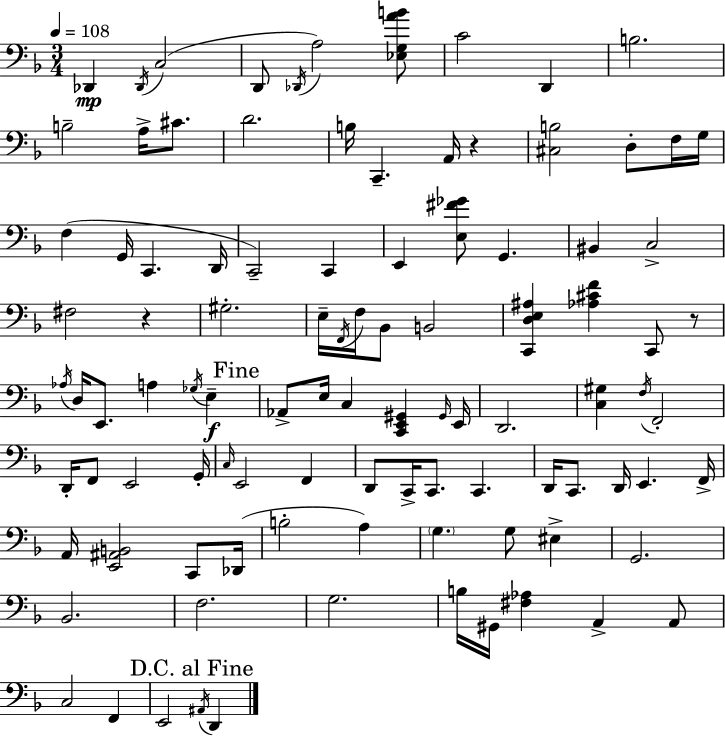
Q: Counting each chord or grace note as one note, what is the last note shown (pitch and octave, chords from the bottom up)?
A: D2